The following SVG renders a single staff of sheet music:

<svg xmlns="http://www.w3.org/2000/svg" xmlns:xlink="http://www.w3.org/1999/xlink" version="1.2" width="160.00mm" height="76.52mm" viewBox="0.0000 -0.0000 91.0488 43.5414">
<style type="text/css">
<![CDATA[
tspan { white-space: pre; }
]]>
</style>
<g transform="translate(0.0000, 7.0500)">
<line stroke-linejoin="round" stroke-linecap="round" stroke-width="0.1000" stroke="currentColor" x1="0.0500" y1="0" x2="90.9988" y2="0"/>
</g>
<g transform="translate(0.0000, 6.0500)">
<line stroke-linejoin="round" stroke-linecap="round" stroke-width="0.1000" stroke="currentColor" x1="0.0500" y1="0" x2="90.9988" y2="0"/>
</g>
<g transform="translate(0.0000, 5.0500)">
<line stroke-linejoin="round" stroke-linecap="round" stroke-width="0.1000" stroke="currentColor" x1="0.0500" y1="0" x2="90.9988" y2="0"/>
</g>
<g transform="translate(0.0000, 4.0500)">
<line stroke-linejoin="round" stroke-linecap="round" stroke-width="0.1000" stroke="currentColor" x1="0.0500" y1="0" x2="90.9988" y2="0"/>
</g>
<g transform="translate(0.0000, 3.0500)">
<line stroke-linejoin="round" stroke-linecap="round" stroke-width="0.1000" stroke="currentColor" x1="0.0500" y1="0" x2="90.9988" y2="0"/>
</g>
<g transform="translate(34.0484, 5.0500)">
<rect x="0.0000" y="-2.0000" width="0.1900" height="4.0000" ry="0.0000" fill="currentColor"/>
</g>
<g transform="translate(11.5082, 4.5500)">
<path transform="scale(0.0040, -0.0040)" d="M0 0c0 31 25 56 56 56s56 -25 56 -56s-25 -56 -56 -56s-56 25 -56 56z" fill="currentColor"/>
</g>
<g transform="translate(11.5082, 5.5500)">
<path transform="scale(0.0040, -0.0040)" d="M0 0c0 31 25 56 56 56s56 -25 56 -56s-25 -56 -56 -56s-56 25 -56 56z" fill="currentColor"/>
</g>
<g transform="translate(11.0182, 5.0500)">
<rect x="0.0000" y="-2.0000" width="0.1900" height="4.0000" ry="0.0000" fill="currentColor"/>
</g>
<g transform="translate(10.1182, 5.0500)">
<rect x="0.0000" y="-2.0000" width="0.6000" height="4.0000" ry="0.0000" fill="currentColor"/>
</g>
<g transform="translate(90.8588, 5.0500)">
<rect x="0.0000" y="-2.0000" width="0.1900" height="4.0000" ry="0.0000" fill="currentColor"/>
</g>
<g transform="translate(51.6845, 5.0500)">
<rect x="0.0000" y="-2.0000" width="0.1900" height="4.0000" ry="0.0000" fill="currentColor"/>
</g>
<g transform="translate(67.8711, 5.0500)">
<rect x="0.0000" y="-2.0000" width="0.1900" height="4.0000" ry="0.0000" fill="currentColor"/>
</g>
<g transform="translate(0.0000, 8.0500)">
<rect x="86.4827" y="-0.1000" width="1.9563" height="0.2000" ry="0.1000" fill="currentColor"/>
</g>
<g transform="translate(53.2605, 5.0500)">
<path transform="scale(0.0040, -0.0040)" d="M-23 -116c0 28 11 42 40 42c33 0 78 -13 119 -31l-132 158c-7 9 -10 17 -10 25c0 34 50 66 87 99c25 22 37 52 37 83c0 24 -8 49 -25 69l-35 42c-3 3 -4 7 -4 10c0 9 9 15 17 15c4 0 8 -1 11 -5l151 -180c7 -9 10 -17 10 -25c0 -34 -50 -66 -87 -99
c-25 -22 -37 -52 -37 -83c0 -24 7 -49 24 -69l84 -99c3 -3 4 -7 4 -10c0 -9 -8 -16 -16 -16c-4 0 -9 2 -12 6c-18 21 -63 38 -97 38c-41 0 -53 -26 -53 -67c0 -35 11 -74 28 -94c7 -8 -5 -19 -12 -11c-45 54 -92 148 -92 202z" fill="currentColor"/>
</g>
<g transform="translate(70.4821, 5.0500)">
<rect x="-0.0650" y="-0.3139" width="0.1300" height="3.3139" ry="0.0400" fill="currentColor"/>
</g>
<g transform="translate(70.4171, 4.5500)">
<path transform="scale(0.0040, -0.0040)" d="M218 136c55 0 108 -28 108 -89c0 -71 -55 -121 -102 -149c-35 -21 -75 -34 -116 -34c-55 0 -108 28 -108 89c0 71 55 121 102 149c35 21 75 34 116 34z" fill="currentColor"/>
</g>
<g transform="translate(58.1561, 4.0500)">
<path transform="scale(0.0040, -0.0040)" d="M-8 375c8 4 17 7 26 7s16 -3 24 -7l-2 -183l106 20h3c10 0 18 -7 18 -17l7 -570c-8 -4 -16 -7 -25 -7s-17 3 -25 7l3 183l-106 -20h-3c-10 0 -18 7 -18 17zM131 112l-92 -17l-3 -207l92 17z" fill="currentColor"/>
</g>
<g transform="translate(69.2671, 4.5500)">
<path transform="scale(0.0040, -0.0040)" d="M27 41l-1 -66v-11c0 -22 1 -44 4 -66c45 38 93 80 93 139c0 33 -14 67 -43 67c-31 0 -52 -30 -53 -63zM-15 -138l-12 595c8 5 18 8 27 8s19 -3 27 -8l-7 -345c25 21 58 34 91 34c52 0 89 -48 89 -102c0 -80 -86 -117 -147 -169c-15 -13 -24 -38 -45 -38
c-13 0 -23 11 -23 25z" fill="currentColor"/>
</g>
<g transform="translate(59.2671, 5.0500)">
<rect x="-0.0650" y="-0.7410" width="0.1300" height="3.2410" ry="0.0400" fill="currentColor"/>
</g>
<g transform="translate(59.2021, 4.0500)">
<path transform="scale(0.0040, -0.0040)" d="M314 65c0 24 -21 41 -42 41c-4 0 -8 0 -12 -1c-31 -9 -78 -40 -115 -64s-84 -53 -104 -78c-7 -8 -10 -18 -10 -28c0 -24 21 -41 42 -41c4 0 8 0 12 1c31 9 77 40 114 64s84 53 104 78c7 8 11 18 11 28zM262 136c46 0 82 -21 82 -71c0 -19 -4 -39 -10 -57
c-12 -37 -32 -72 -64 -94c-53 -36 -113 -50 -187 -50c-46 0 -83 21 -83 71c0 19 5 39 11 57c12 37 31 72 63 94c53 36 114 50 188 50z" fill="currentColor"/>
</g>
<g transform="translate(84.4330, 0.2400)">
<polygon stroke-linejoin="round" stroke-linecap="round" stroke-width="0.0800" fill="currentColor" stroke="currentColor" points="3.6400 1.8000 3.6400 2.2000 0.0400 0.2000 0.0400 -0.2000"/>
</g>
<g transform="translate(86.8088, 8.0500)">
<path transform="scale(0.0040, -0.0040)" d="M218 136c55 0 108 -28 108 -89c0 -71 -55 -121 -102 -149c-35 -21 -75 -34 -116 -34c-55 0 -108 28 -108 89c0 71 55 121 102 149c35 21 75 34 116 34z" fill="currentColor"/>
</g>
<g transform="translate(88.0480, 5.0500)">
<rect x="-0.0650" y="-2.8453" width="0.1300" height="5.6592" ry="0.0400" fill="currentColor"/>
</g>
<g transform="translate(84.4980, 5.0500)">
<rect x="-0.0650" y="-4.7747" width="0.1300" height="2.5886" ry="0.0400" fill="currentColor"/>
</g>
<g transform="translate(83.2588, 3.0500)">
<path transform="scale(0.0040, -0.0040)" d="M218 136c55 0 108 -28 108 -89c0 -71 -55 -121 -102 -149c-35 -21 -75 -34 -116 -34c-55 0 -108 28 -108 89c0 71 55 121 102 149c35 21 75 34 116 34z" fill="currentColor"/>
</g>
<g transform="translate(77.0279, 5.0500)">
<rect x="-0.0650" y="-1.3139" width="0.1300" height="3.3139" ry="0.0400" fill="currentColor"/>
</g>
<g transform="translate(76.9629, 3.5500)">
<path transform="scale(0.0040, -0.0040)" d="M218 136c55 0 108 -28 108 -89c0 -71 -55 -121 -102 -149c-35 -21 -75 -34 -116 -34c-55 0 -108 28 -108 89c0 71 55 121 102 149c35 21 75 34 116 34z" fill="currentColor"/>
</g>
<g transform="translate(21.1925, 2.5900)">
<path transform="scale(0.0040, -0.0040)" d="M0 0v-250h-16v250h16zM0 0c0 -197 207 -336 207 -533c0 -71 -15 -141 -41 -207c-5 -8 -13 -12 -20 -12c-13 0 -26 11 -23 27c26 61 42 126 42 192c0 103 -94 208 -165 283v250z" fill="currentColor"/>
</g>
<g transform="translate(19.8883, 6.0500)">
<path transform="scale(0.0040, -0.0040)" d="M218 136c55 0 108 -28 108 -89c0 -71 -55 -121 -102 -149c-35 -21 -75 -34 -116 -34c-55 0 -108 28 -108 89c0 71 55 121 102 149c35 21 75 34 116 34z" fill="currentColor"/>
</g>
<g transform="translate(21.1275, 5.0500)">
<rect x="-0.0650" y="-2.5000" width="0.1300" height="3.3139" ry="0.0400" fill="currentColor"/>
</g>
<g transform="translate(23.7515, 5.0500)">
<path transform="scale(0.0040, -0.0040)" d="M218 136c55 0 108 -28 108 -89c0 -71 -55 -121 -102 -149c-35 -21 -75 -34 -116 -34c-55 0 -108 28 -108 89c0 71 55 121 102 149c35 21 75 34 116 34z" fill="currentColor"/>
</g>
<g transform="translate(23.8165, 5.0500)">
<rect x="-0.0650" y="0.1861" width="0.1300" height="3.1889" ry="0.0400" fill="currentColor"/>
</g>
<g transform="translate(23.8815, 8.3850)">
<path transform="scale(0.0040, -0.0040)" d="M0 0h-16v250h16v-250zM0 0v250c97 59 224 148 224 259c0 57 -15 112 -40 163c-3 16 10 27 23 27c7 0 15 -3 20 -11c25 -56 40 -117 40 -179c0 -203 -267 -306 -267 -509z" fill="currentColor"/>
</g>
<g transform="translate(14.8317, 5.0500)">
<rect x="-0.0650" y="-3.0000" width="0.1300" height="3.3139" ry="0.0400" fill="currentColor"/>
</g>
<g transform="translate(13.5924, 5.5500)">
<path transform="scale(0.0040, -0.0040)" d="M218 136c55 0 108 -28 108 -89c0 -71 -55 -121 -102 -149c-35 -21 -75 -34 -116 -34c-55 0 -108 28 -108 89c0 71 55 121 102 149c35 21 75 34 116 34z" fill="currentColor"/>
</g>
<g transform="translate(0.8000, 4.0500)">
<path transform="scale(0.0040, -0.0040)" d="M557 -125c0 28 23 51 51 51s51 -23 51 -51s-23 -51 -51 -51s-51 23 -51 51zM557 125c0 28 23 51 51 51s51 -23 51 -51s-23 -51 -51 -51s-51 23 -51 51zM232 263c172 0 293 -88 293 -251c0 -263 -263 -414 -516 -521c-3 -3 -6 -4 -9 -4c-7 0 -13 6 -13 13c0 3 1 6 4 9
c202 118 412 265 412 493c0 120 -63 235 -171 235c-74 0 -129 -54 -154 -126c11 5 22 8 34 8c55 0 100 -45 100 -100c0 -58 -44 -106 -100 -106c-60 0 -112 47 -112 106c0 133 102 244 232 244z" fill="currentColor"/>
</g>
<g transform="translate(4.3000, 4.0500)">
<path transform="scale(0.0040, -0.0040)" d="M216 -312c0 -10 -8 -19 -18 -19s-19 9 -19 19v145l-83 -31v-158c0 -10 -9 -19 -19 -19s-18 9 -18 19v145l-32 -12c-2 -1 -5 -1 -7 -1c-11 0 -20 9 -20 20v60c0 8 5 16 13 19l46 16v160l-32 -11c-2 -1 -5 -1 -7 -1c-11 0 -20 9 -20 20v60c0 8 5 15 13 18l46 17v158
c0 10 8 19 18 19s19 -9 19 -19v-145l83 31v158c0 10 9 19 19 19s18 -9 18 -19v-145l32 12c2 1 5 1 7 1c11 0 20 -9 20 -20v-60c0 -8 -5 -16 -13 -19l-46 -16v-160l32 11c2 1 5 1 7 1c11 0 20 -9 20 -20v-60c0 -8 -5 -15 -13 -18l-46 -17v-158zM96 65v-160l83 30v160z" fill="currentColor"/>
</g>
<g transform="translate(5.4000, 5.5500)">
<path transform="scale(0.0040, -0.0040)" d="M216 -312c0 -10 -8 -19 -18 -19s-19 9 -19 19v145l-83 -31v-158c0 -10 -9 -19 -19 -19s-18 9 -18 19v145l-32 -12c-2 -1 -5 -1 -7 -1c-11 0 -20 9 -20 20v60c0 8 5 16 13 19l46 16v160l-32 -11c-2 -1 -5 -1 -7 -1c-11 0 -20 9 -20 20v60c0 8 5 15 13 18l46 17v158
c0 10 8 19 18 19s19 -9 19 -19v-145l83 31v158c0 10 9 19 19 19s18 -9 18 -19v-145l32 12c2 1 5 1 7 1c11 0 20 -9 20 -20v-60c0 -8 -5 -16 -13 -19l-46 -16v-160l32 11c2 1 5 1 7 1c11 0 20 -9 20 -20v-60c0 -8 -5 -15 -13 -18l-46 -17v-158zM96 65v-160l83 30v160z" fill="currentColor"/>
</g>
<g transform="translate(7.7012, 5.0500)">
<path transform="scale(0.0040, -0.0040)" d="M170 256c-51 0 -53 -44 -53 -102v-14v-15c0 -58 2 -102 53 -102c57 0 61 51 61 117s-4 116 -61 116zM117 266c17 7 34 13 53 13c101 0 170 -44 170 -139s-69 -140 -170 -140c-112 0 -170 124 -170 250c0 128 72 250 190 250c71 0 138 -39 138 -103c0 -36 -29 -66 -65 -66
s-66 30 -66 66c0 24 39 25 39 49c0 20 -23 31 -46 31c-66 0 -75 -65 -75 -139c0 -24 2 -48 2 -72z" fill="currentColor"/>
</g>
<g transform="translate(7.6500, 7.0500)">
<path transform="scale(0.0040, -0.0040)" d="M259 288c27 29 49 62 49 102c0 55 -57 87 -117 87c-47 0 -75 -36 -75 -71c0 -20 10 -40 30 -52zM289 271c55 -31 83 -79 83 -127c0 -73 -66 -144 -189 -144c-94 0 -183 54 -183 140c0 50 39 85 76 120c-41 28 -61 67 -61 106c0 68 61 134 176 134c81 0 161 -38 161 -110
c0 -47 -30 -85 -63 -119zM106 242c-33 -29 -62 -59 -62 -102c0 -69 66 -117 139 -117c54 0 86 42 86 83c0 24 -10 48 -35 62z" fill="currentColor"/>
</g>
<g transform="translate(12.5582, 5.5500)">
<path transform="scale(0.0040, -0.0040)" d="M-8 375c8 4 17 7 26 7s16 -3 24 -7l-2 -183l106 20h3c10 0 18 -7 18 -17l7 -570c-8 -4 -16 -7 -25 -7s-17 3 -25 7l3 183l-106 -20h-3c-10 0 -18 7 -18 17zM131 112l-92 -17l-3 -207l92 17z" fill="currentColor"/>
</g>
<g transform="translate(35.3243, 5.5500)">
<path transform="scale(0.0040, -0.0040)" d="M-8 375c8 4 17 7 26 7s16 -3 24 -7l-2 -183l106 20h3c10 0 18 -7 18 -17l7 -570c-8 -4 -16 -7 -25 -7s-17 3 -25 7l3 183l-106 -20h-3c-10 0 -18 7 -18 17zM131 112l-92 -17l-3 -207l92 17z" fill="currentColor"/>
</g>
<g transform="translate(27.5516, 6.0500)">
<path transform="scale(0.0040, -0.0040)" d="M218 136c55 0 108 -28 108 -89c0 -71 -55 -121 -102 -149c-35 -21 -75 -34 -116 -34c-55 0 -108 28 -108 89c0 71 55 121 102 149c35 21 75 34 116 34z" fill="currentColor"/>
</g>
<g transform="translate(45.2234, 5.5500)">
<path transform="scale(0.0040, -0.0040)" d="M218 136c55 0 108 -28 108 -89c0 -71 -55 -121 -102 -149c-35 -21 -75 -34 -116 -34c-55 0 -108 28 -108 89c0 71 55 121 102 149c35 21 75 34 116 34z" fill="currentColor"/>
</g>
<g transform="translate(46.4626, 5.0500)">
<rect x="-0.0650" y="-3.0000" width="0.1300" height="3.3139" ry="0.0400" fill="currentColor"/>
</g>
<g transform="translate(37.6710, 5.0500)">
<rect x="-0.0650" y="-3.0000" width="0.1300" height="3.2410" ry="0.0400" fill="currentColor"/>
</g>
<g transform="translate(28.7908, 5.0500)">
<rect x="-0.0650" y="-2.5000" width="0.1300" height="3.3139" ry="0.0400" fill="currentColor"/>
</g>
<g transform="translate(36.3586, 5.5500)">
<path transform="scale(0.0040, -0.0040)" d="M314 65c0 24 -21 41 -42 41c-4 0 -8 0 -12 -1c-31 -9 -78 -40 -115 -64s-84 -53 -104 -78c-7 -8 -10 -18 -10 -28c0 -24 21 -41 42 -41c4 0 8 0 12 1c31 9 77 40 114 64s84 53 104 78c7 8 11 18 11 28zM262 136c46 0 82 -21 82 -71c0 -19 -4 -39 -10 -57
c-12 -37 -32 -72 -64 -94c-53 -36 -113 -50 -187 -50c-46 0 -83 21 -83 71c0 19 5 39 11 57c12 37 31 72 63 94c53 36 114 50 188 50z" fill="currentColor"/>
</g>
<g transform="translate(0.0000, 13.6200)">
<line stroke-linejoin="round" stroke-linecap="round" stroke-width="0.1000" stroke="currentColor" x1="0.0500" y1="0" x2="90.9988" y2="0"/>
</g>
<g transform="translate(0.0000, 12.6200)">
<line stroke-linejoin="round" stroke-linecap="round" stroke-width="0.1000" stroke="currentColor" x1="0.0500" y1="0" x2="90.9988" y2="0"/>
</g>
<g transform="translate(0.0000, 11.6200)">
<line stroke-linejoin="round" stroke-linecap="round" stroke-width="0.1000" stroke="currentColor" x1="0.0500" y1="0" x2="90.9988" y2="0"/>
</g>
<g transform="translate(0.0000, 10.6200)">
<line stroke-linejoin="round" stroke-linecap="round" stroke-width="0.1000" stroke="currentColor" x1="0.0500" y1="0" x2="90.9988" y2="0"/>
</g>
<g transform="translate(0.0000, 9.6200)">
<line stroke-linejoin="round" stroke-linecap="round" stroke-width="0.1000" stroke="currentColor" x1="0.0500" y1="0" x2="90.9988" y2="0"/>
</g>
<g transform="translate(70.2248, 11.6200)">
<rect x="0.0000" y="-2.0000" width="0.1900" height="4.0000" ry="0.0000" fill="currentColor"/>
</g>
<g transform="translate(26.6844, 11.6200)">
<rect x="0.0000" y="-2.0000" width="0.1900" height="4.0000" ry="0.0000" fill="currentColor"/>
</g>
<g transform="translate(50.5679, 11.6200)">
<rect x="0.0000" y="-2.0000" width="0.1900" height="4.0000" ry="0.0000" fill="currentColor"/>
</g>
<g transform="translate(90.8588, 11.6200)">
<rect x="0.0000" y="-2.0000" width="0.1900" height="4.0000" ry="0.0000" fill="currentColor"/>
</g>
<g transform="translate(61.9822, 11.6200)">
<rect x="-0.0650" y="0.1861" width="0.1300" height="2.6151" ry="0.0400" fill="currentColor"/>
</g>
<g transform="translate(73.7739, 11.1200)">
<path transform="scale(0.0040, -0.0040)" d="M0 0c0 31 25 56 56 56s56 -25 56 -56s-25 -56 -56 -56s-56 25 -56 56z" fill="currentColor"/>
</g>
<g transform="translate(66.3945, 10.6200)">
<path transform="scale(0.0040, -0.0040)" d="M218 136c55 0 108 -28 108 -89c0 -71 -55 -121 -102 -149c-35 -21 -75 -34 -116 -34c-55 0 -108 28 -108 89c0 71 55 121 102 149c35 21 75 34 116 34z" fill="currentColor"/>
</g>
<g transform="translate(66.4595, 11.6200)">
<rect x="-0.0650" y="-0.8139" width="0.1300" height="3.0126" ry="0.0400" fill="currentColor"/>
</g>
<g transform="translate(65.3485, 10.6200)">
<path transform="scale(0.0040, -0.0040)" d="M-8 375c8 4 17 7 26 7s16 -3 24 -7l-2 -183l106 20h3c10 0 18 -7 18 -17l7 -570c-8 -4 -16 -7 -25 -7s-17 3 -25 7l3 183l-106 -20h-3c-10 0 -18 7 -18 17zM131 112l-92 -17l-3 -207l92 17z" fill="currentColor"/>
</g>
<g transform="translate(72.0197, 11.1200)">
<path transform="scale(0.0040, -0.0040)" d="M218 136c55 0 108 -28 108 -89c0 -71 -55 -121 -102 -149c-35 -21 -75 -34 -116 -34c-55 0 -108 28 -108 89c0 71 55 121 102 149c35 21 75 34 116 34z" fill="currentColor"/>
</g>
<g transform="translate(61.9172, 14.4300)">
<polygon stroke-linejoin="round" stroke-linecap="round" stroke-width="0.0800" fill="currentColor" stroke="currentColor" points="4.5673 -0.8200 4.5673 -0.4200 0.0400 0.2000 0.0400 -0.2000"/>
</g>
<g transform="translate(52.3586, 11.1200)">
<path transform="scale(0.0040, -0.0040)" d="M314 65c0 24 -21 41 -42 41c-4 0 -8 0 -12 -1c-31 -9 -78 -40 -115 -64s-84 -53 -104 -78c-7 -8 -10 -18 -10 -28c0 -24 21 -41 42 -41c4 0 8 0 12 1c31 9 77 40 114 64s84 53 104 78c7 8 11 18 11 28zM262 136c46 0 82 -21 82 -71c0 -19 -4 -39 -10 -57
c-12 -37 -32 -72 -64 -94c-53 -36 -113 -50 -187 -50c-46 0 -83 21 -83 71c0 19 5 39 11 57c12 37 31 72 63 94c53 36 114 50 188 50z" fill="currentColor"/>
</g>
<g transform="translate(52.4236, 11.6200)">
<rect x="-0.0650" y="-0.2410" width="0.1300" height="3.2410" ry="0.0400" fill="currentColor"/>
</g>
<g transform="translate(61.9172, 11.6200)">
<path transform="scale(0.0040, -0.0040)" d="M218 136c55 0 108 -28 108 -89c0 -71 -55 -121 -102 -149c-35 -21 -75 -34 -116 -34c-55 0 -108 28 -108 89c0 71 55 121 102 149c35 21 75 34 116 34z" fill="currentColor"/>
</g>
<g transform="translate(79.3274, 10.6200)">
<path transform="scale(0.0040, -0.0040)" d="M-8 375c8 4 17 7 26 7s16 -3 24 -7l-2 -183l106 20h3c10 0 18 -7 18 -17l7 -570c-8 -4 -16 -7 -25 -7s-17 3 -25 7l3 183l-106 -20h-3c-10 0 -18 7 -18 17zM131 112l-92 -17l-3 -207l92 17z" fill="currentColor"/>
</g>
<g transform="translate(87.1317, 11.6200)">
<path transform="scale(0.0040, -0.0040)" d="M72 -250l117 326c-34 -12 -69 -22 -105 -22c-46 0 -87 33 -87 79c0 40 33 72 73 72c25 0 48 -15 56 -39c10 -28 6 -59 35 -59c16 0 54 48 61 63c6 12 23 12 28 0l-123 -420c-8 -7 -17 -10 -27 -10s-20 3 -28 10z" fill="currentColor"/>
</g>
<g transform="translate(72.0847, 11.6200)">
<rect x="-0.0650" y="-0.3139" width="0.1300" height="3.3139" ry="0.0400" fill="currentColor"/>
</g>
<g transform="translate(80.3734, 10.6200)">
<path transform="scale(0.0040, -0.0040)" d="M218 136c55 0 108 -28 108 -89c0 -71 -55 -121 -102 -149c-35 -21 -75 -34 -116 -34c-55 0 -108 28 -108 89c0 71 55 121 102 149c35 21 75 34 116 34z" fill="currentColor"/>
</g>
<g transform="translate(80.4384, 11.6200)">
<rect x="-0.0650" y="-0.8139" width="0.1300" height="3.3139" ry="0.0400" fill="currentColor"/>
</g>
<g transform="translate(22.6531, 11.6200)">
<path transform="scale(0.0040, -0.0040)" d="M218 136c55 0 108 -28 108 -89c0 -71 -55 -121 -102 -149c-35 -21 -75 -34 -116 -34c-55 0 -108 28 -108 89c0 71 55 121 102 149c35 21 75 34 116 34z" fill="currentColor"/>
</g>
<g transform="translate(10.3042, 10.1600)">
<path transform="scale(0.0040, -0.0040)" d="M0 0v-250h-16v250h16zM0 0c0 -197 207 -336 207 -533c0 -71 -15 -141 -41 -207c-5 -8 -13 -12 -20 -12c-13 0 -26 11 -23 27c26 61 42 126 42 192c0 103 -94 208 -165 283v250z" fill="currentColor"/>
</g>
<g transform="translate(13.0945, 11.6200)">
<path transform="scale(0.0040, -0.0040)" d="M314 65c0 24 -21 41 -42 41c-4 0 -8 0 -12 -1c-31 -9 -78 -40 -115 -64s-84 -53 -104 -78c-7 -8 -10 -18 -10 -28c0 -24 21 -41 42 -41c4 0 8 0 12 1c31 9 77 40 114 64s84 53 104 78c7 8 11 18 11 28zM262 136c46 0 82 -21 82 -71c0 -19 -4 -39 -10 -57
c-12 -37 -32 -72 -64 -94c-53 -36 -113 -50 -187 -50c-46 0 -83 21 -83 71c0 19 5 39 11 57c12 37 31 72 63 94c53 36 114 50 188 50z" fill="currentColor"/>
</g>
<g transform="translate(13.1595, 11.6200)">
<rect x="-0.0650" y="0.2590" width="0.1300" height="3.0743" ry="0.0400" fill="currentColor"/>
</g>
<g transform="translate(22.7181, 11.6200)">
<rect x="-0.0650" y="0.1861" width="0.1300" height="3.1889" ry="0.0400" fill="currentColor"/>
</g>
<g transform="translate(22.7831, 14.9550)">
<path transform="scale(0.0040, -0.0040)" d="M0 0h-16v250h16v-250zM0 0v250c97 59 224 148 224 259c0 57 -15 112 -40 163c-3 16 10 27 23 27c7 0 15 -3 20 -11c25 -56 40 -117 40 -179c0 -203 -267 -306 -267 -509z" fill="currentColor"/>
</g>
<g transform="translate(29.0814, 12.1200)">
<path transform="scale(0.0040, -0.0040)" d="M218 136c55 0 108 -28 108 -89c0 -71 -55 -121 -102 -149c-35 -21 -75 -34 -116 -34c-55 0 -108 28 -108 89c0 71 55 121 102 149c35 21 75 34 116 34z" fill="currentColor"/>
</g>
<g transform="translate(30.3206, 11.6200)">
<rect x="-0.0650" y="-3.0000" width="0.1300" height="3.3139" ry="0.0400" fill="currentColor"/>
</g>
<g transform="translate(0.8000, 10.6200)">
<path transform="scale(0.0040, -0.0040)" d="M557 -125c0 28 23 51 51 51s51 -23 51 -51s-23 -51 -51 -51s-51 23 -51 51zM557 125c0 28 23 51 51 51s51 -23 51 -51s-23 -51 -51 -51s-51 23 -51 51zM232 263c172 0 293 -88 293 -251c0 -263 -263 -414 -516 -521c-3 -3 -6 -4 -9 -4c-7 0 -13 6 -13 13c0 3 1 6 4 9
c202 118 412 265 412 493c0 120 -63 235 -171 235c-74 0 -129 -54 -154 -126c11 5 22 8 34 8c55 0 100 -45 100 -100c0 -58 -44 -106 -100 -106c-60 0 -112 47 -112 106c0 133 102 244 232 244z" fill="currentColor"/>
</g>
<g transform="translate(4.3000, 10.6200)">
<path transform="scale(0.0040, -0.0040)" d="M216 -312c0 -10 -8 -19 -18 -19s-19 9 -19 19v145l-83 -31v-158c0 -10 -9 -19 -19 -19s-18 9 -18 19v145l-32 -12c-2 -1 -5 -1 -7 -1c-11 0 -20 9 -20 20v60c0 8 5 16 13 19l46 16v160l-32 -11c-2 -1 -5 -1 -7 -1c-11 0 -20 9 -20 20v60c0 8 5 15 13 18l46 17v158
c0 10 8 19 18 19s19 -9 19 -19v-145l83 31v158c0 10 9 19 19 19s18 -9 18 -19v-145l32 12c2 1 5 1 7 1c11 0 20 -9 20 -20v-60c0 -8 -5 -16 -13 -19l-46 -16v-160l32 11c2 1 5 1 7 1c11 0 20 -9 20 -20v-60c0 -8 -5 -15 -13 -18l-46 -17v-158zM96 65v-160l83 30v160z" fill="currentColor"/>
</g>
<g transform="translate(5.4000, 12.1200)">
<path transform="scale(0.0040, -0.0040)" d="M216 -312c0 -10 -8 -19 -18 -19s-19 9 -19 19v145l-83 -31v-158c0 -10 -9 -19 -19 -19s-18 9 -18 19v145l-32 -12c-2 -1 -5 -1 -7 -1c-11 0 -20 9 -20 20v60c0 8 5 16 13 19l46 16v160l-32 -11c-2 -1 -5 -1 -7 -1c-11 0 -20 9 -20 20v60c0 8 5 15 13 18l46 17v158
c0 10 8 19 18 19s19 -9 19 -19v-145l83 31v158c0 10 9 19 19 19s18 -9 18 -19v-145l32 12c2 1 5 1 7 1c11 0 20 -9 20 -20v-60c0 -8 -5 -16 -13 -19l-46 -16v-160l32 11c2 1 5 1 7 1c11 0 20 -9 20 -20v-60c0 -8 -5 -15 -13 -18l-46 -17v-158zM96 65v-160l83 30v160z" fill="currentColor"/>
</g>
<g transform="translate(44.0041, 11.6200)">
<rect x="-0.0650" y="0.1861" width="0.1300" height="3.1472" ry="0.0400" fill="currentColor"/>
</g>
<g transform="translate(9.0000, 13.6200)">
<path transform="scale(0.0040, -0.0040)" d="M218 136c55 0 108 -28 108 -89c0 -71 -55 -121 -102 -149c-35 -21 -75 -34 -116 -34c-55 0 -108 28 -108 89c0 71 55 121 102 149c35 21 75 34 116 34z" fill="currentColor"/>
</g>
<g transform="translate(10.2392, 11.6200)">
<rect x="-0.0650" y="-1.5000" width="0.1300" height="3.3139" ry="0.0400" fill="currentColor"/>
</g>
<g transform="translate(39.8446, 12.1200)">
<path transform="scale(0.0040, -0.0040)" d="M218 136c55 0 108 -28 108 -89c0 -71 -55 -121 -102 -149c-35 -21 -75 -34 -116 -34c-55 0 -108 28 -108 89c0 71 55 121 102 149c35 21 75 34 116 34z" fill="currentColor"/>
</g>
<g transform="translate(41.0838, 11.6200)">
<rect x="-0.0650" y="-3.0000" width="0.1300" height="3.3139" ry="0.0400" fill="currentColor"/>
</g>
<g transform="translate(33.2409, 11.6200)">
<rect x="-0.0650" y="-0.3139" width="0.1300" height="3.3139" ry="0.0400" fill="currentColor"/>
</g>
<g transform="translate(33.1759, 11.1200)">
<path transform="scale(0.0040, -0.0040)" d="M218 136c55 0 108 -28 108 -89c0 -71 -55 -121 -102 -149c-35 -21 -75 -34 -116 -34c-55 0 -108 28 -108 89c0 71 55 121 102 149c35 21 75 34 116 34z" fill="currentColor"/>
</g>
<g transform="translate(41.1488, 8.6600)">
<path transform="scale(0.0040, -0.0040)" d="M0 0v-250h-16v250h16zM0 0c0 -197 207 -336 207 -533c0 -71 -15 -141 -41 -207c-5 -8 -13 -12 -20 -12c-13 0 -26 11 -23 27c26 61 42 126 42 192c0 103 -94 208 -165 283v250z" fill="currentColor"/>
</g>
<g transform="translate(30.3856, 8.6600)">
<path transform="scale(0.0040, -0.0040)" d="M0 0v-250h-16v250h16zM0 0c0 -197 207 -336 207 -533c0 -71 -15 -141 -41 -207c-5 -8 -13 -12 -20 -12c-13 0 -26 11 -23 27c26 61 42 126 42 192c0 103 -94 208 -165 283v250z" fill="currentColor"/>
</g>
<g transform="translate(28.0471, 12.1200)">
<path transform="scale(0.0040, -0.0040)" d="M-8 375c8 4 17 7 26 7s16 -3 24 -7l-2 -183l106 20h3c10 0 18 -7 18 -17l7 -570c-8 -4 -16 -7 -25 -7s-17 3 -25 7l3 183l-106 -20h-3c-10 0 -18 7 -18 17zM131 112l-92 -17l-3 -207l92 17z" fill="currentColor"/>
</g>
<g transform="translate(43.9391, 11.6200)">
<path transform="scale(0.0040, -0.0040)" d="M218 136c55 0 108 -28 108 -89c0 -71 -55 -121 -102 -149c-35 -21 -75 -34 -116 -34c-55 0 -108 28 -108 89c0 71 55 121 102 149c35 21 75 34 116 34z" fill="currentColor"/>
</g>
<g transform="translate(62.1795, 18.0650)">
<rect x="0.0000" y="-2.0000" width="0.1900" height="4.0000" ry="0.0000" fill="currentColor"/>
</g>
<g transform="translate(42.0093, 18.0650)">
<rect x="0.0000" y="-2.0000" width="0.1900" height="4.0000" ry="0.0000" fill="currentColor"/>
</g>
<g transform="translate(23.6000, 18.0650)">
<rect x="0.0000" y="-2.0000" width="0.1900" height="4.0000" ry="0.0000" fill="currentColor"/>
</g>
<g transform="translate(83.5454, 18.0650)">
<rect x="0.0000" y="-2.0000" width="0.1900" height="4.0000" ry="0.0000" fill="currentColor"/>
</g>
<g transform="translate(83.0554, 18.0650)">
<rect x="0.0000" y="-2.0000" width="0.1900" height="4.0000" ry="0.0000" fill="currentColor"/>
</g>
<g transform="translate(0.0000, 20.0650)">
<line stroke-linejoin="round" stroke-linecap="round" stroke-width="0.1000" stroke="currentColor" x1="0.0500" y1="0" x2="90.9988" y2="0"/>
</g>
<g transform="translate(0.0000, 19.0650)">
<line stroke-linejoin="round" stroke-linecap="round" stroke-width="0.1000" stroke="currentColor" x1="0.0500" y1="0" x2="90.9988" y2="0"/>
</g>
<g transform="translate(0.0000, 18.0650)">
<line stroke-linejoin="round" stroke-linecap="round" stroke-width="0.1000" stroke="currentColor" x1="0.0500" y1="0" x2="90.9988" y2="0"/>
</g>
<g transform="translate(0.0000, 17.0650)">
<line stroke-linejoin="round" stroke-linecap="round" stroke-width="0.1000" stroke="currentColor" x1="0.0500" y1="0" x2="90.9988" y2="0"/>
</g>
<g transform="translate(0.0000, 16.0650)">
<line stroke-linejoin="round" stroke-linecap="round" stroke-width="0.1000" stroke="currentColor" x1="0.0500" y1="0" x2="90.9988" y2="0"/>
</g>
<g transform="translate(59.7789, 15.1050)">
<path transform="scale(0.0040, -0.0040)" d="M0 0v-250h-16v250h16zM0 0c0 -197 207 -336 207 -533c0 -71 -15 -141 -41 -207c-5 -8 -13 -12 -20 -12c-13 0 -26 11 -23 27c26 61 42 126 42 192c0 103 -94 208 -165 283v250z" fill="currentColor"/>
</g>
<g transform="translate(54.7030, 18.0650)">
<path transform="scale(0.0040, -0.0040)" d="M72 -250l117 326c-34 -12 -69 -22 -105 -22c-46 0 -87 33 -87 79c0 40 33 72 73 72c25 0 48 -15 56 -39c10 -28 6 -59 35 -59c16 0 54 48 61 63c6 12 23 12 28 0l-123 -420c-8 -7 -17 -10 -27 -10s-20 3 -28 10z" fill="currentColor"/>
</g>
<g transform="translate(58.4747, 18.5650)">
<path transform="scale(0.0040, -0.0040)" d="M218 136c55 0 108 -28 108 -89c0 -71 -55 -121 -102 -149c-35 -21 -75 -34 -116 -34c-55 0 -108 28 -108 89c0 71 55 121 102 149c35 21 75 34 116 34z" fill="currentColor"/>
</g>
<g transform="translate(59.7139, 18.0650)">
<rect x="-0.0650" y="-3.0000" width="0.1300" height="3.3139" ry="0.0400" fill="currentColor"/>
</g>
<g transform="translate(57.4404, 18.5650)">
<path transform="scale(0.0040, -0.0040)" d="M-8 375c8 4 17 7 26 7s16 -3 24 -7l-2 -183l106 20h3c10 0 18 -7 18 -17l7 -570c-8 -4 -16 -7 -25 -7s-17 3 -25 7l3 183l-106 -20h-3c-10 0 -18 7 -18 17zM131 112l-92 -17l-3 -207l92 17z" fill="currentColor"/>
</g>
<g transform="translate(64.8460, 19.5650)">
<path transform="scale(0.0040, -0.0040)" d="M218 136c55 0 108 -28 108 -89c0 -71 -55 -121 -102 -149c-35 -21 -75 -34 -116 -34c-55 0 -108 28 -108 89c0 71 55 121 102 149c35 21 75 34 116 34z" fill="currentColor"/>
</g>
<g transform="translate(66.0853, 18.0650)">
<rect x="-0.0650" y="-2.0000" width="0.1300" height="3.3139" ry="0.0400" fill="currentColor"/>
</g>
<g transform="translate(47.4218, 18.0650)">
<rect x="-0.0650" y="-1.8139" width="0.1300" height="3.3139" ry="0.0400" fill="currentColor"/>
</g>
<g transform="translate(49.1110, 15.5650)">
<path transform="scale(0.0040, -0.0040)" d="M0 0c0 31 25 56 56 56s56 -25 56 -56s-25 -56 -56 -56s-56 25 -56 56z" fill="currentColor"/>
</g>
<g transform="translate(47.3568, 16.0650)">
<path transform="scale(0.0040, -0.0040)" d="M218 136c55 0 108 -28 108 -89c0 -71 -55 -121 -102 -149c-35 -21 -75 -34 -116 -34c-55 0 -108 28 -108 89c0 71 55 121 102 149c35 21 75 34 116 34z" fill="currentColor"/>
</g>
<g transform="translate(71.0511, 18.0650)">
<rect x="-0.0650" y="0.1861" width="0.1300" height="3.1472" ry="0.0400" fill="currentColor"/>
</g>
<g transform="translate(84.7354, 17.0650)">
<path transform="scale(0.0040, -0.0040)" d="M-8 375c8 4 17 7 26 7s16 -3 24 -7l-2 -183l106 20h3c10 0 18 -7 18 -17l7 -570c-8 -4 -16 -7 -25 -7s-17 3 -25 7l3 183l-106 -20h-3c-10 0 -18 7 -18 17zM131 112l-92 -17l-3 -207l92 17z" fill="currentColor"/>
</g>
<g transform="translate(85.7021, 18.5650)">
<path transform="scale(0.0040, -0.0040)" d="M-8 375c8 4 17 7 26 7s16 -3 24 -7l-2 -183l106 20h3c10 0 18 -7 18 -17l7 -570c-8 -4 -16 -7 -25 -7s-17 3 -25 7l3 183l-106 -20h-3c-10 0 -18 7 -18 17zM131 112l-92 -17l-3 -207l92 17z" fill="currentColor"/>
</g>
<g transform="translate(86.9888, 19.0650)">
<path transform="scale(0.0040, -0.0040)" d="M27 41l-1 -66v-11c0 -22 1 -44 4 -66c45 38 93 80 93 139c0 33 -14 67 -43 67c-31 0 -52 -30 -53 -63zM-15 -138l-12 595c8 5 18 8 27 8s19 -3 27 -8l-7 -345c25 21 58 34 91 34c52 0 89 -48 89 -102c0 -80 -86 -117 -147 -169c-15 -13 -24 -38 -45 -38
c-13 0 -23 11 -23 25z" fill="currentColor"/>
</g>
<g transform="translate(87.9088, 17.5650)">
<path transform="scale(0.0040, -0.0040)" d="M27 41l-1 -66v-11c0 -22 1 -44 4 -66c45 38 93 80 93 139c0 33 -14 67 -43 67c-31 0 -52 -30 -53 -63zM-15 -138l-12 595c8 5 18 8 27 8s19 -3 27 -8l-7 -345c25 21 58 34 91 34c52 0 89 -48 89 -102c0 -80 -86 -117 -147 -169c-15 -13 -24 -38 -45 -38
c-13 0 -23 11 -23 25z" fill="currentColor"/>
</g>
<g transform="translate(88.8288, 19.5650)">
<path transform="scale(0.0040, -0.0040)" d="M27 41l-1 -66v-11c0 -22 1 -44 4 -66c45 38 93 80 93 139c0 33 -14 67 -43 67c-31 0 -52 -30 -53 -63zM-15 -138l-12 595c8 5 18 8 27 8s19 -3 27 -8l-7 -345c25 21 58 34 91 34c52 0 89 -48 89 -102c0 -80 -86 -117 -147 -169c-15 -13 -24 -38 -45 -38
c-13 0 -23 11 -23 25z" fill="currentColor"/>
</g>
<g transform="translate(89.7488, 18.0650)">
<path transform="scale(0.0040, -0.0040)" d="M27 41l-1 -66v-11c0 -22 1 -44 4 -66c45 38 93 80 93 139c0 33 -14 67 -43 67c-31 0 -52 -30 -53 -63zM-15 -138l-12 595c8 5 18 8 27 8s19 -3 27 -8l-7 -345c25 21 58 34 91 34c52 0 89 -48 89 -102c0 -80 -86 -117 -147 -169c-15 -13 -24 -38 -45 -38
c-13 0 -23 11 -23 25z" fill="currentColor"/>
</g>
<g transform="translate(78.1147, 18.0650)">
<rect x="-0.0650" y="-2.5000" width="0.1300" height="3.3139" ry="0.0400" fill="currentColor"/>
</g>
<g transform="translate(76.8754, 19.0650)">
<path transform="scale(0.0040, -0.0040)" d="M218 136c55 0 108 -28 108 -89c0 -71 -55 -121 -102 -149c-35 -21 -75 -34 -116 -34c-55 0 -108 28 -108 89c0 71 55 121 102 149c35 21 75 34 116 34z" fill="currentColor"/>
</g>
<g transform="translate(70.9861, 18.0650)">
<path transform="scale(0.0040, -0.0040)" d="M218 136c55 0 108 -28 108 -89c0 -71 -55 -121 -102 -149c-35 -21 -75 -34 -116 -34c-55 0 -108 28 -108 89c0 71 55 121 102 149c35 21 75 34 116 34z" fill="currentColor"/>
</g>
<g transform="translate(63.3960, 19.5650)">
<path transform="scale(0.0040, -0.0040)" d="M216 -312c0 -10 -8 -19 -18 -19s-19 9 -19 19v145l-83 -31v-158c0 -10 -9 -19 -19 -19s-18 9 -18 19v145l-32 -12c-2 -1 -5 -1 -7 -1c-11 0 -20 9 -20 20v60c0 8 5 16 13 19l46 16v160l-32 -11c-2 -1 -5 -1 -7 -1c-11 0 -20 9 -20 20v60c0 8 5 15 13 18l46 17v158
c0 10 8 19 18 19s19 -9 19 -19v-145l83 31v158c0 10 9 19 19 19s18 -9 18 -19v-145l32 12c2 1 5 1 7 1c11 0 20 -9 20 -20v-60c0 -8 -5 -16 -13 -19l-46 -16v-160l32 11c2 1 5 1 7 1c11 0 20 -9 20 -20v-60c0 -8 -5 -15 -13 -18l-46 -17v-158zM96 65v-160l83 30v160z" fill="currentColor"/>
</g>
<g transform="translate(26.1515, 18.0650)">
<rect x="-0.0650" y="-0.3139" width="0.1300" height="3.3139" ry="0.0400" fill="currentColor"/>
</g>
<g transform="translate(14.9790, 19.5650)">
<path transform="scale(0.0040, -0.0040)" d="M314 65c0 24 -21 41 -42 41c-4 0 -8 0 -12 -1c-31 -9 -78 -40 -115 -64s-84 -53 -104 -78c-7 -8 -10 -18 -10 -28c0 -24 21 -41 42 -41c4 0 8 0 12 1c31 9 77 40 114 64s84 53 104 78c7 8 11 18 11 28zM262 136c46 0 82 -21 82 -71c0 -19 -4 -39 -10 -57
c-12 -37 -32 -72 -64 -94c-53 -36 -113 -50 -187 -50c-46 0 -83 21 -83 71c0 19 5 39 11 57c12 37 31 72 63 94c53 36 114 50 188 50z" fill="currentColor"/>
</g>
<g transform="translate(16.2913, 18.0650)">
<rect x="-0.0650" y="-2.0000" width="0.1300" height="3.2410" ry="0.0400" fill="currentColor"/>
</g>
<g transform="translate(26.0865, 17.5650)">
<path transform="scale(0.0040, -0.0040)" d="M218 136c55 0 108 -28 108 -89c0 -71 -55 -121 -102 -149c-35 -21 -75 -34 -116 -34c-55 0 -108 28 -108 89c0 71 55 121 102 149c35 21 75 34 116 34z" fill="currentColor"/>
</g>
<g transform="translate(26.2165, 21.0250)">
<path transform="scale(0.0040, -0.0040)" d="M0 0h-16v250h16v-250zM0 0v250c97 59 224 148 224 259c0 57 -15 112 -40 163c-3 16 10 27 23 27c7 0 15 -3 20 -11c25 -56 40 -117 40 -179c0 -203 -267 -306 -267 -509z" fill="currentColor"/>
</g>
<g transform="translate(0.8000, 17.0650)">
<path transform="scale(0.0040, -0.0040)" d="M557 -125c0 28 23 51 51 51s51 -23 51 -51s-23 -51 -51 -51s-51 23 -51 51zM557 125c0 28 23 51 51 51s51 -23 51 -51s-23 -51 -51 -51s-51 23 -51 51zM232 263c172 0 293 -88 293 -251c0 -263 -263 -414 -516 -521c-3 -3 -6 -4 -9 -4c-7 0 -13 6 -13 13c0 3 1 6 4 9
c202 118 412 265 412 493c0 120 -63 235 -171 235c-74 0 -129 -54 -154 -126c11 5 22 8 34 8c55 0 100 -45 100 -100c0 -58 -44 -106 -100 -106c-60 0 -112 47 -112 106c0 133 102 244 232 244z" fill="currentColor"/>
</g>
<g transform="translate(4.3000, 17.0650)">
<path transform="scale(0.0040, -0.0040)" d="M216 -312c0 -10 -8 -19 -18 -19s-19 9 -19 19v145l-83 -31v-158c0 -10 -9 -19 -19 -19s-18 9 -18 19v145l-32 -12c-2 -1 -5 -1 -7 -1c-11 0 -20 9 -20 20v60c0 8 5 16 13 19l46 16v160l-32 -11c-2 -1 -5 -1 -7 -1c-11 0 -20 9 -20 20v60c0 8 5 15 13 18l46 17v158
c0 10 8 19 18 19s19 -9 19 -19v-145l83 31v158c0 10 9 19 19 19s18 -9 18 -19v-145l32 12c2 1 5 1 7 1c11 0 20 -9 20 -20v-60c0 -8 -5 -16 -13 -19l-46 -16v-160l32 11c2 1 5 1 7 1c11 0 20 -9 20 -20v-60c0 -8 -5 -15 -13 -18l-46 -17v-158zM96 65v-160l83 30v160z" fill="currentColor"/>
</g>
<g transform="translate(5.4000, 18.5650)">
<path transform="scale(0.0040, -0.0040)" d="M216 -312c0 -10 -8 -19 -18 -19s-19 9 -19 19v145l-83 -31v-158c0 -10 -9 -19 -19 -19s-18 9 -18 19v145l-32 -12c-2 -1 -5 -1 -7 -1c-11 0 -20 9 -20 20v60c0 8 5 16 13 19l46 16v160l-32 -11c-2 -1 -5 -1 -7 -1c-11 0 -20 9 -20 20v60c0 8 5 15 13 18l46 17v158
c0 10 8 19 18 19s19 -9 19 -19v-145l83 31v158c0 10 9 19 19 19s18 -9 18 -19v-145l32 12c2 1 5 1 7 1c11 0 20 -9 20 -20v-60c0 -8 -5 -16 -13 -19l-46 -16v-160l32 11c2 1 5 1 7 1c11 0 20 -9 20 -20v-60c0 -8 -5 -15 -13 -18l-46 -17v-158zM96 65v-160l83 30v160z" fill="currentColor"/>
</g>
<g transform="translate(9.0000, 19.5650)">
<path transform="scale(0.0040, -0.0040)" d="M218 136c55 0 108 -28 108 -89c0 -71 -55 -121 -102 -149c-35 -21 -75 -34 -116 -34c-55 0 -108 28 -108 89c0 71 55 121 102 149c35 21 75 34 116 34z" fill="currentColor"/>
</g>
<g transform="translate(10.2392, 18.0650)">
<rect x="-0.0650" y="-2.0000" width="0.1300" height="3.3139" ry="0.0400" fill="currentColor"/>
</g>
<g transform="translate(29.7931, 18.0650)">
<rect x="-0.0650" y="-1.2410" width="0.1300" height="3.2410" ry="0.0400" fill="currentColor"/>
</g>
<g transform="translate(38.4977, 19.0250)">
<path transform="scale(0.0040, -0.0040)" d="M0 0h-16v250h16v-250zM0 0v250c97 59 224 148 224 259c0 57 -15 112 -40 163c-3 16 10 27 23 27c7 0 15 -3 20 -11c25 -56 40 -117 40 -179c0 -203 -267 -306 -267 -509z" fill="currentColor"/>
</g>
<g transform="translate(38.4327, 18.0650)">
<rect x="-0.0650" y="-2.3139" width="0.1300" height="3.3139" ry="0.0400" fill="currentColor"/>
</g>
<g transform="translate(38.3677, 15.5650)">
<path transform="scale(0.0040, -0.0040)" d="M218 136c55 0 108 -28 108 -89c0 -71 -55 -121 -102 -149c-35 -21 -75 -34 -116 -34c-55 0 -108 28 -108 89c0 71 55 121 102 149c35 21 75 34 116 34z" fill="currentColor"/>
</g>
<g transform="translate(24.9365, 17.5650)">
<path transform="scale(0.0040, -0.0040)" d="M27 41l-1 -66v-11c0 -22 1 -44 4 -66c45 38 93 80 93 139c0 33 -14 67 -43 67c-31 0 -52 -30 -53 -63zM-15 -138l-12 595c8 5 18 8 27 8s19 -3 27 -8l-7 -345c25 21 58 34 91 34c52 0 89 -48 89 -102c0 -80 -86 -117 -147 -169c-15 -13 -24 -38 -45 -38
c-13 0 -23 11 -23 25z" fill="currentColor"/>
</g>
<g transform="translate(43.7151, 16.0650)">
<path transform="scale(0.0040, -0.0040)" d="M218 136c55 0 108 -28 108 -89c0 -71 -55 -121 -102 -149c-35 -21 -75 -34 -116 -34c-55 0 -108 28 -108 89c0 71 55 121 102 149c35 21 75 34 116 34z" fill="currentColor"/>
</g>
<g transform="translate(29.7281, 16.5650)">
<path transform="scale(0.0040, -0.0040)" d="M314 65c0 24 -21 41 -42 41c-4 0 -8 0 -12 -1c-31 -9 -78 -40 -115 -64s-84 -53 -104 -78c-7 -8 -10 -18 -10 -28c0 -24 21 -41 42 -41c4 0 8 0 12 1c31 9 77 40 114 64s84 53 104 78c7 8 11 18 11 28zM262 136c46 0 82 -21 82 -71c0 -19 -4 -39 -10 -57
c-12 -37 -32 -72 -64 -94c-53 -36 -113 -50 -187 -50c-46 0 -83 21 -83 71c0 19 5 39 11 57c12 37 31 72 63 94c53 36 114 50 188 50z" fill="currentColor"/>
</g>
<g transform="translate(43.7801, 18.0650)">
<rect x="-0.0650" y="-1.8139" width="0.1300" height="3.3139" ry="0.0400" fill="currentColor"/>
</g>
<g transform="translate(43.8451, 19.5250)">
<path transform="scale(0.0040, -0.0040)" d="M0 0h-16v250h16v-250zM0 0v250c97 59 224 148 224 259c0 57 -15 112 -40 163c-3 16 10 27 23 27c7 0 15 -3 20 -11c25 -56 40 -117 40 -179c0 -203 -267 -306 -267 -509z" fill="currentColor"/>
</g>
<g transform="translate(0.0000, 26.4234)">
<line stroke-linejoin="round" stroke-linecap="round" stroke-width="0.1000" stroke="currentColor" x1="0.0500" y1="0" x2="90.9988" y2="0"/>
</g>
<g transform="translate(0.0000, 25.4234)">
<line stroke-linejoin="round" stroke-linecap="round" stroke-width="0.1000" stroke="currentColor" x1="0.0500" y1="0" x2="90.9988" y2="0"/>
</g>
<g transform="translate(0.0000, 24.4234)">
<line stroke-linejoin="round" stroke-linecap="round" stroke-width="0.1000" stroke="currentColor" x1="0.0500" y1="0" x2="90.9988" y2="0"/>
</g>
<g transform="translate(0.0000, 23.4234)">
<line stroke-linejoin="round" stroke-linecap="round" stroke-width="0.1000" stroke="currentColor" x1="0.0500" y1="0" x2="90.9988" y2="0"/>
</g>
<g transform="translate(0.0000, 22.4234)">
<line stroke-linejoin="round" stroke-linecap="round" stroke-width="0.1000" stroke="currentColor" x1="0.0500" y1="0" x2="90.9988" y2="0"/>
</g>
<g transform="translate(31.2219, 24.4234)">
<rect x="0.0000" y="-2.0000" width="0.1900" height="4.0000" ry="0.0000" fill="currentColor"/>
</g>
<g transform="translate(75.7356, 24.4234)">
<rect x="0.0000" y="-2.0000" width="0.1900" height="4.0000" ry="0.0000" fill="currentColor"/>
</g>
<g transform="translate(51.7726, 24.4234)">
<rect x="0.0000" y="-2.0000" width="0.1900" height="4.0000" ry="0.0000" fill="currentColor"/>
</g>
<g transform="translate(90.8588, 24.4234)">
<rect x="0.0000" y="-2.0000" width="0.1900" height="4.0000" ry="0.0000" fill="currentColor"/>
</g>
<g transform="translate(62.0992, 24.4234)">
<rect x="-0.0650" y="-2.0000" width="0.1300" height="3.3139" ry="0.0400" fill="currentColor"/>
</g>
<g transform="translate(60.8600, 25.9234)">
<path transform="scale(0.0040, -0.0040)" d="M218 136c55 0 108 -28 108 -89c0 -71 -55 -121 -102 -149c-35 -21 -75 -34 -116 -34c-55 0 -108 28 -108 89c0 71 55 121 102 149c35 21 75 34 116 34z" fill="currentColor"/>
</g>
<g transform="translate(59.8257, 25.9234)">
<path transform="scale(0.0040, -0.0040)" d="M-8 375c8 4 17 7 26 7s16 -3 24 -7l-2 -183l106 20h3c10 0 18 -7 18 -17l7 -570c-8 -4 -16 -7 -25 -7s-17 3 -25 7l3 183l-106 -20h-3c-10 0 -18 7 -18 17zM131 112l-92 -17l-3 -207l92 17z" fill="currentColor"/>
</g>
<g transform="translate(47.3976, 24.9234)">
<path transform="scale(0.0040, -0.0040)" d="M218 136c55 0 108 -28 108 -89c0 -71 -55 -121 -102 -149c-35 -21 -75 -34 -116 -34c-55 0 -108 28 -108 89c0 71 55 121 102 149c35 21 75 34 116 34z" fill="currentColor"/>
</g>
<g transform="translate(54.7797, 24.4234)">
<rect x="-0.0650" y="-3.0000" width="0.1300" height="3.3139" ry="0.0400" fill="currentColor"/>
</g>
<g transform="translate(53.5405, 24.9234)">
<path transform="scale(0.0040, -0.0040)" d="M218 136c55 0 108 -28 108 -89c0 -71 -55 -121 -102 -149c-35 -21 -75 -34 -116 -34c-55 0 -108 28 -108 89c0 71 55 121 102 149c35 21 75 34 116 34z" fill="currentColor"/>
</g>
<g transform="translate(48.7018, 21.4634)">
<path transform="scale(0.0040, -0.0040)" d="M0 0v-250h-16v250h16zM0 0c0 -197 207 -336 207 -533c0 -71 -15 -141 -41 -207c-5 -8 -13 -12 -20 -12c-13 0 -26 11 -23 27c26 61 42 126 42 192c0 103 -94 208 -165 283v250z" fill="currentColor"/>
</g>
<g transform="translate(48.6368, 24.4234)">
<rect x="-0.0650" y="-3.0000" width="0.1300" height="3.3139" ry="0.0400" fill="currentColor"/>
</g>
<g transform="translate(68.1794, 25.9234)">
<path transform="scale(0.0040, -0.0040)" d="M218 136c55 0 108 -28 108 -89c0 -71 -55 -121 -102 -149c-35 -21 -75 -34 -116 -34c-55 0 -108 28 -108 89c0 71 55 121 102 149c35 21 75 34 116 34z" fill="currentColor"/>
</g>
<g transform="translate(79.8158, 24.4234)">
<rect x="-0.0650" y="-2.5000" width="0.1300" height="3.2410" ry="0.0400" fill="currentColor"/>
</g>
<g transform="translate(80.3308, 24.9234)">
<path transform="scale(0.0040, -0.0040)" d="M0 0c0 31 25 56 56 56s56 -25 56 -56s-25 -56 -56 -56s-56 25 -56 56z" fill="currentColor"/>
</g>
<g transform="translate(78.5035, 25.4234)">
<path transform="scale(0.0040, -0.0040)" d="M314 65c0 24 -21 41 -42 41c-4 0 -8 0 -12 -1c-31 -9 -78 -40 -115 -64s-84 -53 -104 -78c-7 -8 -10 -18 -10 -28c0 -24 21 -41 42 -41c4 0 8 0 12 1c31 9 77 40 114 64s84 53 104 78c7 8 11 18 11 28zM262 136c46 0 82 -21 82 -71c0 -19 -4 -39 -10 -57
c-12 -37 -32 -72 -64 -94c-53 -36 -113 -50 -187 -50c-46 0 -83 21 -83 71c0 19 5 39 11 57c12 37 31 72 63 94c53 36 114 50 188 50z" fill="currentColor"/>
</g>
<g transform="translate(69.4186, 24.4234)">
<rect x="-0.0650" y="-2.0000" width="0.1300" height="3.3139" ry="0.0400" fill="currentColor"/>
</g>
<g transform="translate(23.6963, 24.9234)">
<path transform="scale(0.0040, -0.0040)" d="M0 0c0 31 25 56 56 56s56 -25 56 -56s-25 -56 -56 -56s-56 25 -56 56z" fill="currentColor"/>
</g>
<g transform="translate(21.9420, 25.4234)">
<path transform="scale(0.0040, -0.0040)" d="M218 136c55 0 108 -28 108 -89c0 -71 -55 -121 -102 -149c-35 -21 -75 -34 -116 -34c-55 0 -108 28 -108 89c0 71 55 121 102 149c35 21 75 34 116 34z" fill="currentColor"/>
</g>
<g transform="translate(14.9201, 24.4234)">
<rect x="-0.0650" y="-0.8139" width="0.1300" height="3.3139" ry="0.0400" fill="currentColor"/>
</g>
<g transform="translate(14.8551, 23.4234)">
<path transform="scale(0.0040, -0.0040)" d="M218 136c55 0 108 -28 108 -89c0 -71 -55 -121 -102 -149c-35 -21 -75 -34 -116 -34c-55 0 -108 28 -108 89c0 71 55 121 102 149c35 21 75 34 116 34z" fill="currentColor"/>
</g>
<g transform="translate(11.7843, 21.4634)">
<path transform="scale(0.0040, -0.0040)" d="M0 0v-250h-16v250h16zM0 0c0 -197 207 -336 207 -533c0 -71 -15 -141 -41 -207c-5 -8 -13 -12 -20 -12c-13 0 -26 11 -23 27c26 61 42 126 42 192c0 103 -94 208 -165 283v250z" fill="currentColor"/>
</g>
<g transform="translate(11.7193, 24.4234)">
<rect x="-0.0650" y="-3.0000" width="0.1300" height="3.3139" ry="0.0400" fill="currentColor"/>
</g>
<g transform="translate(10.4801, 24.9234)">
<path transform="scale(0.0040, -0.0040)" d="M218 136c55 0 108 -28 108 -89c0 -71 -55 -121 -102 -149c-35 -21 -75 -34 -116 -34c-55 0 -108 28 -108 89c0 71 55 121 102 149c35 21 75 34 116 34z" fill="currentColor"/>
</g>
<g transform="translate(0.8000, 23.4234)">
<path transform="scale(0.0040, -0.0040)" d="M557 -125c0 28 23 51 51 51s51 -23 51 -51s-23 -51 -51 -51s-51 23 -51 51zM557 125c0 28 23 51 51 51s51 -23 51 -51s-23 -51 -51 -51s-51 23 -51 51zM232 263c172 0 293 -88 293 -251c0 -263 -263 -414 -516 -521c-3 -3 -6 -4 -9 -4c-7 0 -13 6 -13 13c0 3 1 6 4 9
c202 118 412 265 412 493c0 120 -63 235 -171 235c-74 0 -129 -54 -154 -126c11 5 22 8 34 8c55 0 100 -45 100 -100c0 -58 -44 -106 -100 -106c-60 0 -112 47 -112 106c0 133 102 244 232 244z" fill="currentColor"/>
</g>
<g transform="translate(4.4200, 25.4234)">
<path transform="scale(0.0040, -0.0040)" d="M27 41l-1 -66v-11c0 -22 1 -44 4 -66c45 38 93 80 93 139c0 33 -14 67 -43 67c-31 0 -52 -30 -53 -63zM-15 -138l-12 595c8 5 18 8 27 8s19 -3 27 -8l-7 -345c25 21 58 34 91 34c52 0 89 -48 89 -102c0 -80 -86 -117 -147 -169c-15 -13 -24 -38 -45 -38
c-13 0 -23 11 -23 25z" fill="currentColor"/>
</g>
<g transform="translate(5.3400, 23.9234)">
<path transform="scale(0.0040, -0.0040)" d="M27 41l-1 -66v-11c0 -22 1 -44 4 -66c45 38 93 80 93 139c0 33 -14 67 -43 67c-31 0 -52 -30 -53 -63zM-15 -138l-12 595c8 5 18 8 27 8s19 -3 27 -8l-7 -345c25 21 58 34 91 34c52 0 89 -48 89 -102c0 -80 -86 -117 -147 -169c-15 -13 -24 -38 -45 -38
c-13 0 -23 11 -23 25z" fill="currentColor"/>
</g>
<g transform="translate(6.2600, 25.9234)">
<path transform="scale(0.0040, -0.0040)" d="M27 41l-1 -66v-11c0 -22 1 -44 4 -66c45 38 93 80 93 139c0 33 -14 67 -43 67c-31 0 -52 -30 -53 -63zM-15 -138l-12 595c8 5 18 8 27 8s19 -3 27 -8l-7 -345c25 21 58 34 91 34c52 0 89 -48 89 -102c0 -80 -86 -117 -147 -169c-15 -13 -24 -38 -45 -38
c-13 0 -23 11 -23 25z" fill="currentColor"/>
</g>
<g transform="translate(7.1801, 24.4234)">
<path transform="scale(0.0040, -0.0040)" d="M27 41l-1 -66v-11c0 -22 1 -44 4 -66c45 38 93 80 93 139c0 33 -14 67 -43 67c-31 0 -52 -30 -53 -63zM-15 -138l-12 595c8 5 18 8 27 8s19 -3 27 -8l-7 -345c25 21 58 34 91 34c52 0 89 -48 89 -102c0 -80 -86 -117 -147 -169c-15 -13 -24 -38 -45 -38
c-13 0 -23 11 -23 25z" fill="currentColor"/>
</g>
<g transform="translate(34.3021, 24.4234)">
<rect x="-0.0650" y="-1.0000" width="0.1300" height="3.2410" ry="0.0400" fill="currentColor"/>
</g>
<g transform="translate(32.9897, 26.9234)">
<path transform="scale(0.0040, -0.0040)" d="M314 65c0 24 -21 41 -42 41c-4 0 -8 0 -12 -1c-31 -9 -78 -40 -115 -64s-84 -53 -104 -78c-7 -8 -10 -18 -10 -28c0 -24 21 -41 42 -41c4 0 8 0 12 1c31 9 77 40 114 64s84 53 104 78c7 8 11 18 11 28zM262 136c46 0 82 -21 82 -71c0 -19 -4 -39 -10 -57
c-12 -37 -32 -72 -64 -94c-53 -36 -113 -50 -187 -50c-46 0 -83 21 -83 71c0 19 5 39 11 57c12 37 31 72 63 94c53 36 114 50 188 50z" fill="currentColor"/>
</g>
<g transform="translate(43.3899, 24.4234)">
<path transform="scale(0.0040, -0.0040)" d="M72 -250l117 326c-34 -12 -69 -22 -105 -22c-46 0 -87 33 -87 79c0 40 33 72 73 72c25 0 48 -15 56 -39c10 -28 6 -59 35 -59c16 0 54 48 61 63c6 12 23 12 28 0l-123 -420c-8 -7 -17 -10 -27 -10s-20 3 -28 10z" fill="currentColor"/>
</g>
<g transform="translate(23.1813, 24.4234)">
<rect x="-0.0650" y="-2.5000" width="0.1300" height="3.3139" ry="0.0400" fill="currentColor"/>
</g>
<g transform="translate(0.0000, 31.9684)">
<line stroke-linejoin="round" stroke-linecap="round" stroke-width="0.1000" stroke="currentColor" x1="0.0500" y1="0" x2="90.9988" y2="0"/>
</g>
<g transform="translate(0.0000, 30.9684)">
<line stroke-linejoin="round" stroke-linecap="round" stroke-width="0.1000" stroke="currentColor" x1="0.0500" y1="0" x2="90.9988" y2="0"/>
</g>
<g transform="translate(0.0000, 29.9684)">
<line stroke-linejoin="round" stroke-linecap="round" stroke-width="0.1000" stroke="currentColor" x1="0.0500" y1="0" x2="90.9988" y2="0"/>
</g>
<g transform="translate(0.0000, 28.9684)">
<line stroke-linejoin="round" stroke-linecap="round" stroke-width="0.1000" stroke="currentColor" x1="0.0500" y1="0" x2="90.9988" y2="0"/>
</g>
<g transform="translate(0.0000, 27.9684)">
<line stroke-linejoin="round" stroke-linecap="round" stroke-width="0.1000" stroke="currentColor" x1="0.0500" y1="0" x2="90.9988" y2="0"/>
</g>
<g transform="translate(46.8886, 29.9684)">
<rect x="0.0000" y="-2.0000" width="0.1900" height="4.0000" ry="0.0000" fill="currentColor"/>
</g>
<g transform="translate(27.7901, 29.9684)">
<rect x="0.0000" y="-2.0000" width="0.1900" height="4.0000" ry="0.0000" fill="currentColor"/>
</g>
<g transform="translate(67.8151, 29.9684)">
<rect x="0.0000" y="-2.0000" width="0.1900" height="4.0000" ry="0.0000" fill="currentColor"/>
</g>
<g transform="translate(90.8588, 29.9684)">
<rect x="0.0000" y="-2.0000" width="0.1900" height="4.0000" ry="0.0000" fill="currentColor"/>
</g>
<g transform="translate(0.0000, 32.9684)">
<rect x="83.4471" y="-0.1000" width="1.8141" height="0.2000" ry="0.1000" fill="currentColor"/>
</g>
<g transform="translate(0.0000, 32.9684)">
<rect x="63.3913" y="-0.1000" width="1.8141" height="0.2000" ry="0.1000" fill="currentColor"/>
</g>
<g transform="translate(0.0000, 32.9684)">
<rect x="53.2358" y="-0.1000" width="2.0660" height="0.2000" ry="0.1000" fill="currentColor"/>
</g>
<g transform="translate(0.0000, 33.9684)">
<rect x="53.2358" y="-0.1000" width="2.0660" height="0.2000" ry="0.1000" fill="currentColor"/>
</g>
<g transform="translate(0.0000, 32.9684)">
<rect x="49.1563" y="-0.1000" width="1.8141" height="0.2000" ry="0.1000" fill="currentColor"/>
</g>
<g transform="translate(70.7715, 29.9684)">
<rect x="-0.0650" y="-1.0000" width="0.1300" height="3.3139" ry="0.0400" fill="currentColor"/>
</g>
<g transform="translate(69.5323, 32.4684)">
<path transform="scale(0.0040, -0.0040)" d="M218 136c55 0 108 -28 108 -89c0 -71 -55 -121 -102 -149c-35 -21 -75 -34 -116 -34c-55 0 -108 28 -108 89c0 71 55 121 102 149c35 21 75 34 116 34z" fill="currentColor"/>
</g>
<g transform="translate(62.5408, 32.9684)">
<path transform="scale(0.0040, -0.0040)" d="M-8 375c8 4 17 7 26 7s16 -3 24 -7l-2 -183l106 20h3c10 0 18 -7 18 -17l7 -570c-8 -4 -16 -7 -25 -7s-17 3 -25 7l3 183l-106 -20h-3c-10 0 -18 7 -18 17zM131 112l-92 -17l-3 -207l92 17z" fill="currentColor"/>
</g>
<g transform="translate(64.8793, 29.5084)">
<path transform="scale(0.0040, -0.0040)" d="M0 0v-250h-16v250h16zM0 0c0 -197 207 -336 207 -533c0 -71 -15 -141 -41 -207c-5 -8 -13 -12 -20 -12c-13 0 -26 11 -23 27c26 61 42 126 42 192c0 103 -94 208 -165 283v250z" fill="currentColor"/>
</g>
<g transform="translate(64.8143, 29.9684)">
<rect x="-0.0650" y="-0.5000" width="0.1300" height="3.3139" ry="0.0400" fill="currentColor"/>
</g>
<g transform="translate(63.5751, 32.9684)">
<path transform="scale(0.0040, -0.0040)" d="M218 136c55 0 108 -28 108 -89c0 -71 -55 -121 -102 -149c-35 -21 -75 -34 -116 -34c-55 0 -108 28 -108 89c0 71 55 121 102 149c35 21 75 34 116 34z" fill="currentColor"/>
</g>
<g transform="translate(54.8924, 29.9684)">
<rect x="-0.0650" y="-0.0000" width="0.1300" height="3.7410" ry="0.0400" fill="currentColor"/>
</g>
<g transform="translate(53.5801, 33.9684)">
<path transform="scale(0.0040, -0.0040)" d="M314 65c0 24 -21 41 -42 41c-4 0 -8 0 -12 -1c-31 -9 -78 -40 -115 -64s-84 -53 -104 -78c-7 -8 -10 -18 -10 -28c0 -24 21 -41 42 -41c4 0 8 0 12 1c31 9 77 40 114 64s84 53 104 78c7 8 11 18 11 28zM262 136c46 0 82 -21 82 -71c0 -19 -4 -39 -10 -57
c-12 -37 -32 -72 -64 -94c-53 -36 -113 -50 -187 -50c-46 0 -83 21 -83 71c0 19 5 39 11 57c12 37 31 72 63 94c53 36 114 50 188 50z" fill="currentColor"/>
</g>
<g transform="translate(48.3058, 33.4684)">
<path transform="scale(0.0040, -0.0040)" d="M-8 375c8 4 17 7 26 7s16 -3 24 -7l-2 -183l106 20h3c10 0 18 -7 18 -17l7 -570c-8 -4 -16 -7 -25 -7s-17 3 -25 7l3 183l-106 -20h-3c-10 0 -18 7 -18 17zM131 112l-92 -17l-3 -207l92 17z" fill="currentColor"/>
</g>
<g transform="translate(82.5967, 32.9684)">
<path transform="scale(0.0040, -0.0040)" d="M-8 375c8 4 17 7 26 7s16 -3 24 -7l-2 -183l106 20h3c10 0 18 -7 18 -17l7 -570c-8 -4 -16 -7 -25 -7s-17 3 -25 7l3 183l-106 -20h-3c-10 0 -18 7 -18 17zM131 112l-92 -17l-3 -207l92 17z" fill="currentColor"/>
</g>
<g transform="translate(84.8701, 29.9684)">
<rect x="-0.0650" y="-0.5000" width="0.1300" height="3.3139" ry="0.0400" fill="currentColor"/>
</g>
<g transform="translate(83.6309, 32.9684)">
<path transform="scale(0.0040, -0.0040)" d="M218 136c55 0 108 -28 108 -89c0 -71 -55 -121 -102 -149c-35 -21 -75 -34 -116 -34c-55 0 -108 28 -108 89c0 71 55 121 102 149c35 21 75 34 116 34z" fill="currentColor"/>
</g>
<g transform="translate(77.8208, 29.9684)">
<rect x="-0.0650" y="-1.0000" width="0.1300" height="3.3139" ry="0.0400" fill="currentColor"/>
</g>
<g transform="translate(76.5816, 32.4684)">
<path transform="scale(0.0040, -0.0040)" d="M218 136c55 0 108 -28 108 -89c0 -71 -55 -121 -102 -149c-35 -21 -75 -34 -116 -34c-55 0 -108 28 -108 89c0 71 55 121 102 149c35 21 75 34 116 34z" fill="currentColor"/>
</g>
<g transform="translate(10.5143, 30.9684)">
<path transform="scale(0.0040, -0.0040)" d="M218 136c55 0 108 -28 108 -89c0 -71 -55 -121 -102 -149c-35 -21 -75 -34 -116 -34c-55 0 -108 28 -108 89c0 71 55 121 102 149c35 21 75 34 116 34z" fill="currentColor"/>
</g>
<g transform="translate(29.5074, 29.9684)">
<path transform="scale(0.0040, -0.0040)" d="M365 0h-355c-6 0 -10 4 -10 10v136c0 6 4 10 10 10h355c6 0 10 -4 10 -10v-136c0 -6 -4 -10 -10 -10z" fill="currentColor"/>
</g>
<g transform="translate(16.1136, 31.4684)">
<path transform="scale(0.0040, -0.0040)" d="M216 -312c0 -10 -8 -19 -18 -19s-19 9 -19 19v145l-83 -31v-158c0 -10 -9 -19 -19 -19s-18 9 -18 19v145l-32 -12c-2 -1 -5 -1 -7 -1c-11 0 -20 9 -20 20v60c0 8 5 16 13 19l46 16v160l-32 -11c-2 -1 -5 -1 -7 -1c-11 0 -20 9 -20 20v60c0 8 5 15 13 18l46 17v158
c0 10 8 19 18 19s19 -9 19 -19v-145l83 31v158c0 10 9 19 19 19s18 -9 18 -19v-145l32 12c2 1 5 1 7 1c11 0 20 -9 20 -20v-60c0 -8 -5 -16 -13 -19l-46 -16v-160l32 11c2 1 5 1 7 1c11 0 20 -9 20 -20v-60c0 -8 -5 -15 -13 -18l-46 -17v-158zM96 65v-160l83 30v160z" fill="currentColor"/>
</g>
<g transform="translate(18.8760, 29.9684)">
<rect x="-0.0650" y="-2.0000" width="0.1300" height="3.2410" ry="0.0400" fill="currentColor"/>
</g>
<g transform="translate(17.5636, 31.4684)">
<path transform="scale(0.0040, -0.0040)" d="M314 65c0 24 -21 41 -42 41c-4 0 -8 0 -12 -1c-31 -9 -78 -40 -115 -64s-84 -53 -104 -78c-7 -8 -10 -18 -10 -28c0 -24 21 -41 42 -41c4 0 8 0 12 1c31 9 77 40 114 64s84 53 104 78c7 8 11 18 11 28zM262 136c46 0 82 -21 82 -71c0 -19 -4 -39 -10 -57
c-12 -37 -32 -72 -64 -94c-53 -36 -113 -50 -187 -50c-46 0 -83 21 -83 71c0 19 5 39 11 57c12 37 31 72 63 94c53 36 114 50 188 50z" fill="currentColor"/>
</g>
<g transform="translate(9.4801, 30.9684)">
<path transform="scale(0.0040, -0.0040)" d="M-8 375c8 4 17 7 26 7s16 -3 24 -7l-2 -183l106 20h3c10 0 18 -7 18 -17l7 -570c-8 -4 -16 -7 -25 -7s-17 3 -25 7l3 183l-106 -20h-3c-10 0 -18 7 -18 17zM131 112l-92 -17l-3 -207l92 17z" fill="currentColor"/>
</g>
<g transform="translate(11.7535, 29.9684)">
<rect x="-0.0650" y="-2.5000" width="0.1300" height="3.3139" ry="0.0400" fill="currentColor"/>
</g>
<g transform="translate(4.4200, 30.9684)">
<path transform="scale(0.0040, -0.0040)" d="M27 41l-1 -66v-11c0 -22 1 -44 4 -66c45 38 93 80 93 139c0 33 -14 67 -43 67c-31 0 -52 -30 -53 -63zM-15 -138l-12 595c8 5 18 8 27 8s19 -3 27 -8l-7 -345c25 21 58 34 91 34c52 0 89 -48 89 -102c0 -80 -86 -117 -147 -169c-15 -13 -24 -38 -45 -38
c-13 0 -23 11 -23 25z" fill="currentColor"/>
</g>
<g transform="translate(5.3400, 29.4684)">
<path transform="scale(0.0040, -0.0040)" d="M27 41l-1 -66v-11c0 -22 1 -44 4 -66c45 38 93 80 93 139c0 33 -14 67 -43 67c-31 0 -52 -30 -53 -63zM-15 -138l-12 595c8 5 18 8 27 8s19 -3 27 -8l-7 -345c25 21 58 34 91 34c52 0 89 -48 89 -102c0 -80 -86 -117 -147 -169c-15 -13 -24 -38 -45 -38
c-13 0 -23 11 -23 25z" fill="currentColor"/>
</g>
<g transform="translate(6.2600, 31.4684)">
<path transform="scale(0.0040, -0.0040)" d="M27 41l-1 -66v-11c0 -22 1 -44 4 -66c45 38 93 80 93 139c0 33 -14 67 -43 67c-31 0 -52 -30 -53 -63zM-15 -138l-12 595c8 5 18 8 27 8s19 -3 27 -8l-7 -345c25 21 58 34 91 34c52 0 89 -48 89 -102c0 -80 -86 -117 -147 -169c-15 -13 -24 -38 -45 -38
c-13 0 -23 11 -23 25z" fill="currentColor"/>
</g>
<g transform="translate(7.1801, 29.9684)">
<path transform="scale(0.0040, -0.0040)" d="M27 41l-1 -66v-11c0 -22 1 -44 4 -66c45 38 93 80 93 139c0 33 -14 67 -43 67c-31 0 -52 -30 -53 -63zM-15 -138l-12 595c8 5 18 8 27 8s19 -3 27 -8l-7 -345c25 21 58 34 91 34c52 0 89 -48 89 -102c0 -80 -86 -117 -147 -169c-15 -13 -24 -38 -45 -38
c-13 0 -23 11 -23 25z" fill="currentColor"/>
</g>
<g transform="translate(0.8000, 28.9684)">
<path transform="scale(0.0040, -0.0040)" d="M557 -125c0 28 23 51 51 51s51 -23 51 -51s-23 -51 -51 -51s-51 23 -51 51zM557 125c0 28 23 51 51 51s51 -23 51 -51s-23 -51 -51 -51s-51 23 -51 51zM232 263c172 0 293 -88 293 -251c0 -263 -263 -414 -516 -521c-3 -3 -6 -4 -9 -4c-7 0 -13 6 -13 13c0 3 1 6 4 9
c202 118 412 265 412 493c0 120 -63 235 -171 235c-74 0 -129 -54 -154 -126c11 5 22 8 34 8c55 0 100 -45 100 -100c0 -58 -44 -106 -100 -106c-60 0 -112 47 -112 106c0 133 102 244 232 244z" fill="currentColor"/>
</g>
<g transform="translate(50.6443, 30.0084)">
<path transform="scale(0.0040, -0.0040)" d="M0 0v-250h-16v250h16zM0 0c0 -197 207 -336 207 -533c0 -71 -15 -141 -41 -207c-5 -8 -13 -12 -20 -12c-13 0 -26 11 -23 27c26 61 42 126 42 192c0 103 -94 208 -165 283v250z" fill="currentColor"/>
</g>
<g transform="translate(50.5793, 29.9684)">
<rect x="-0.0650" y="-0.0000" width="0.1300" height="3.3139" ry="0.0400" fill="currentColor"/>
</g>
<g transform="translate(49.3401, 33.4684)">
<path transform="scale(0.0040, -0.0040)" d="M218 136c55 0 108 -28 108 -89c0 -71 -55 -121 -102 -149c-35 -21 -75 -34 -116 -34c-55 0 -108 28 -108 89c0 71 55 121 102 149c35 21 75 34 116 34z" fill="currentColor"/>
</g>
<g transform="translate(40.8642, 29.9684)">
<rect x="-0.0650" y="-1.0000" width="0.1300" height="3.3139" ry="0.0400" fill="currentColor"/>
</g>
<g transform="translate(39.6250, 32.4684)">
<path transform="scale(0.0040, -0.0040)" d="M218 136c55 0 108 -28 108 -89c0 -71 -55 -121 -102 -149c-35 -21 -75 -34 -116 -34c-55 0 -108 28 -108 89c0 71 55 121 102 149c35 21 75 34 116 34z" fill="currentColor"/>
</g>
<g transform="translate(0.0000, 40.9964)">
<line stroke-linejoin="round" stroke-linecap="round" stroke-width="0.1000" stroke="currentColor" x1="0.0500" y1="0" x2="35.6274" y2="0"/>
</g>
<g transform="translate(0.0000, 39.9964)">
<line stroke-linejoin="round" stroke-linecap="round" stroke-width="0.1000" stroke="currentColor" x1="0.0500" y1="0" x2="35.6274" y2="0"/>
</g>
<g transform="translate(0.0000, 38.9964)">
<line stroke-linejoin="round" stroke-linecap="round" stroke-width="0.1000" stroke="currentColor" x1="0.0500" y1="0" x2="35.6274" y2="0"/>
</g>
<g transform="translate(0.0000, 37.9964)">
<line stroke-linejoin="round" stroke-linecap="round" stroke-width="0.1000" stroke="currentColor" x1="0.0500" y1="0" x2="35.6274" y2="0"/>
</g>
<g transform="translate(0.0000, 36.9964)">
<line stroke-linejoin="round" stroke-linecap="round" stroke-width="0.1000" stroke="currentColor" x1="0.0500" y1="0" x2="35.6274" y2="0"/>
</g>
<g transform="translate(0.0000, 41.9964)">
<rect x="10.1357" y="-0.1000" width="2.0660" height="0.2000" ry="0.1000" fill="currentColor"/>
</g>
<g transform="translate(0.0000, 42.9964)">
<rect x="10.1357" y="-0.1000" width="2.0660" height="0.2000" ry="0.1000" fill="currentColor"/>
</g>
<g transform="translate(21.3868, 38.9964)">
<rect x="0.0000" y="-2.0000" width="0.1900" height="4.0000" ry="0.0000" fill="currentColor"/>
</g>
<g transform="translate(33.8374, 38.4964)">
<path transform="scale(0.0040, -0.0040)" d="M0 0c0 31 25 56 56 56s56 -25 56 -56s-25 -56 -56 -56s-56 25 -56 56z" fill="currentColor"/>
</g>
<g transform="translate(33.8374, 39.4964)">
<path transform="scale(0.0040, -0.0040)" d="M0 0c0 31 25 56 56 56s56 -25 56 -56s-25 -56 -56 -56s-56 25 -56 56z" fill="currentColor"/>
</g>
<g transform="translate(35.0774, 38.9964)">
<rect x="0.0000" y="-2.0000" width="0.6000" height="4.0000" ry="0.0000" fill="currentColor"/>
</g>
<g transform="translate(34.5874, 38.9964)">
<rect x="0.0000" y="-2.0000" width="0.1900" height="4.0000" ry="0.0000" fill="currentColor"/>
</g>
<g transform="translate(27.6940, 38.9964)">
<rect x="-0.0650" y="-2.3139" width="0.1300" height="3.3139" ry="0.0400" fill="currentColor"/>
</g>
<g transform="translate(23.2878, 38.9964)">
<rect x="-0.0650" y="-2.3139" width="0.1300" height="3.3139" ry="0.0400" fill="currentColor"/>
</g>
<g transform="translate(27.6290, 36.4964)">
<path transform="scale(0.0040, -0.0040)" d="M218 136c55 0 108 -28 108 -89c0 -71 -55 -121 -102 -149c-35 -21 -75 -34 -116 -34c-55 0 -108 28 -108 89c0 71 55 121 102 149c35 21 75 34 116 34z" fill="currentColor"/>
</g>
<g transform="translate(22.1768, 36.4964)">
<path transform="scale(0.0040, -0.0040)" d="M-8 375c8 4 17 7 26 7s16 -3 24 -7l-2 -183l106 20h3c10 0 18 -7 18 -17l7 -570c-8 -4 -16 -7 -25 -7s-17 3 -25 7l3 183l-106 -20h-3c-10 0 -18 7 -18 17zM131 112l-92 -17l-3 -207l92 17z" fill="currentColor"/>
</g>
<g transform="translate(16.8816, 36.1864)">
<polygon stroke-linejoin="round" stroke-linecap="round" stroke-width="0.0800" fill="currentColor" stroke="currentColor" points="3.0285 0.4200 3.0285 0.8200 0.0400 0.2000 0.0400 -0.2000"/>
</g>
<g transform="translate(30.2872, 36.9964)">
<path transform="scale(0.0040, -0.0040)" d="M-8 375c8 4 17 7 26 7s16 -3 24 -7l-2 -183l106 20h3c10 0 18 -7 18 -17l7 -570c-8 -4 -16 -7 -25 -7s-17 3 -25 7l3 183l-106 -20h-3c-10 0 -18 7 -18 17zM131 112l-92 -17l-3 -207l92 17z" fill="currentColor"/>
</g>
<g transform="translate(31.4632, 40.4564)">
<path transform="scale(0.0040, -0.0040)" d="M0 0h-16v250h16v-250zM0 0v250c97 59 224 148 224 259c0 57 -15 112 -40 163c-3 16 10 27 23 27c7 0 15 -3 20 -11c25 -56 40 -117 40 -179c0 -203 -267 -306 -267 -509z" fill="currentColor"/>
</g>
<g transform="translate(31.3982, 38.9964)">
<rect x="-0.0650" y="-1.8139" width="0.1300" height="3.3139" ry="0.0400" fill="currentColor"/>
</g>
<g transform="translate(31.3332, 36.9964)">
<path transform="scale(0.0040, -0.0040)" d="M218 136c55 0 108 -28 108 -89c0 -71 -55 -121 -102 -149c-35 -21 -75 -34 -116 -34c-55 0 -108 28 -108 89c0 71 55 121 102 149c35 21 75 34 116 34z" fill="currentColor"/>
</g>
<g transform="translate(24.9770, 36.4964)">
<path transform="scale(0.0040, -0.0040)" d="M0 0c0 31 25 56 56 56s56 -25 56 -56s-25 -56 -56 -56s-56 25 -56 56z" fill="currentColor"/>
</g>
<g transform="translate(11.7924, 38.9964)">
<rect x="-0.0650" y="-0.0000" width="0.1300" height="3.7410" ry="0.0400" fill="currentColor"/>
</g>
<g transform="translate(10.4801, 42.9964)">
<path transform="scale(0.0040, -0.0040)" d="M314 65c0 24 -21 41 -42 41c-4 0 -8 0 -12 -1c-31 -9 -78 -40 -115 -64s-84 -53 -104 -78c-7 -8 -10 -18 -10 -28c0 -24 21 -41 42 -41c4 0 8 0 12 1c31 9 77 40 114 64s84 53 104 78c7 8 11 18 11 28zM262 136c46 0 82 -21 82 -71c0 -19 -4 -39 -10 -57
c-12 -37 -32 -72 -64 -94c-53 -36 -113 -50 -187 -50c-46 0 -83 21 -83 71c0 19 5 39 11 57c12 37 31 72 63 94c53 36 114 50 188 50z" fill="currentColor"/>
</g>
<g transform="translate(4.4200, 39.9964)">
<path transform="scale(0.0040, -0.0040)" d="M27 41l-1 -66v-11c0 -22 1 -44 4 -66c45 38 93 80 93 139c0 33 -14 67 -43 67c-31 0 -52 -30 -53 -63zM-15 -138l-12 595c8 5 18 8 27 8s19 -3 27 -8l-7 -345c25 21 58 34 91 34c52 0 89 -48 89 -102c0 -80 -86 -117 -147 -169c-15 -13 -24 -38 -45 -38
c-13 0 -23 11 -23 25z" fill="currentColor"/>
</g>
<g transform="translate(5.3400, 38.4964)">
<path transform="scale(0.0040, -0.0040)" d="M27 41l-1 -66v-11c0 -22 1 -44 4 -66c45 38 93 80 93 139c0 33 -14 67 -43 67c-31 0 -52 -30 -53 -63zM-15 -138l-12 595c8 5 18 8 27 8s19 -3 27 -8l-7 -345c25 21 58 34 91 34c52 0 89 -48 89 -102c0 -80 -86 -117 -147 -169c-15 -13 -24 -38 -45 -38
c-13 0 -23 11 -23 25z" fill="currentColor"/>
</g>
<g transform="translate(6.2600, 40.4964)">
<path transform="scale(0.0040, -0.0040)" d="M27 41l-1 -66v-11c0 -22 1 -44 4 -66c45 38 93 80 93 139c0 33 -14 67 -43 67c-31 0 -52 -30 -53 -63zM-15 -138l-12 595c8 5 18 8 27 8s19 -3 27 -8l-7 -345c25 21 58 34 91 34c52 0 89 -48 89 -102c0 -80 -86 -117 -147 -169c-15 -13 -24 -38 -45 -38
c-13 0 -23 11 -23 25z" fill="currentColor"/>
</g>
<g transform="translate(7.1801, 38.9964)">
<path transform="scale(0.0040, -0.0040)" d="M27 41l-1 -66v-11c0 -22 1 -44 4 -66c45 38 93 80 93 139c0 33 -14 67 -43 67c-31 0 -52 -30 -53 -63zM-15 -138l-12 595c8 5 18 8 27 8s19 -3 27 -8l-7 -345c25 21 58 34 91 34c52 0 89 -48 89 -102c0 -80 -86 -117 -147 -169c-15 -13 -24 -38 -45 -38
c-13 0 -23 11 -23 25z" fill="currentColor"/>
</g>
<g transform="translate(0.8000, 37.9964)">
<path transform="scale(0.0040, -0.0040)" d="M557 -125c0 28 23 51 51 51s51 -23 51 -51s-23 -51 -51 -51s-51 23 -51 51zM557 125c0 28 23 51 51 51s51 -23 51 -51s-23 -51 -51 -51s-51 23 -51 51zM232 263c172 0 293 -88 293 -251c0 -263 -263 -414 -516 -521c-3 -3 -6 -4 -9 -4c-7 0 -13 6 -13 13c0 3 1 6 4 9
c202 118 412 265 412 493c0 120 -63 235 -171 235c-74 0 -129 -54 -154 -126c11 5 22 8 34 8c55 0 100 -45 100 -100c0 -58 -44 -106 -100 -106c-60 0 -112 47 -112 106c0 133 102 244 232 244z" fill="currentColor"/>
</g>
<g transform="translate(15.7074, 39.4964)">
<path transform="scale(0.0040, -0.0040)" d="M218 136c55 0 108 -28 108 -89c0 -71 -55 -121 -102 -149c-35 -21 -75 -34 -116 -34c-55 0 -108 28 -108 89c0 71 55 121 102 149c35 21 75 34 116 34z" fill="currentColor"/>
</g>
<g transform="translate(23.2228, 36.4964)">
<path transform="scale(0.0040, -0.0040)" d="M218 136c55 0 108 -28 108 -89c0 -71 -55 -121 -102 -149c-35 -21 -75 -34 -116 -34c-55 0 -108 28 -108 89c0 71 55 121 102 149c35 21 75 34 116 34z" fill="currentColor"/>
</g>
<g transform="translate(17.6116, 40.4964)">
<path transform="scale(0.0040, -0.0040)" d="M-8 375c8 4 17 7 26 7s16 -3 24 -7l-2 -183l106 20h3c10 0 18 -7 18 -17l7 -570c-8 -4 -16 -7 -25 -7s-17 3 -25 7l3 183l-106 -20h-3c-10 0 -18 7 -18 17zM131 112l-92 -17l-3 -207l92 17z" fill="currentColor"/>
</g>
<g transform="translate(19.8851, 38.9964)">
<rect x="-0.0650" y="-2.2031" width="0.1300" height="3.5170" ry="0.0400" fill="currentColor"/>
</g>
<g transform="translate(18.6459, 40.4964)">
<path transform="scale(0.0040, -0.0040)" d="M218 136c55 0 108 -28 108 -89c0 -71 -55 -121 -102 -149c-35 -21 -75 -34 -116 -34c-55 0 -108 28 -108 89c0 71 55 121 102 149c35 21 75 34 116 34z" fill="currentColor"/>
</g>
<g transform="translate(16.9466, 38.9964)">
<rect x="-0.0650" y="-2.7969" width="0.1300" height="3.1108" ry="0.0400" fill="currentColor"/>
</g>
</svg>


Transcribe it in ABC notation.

X:1
T:
M:6/8
L:1/8
K:D clef=bass
|: =C,2 B,, D, B,,2 | =C,4 =C,2 | z2 =F,4 | _E,2 G,2 A, =E,, |
G,, D,4 D, | =C, E,2 =C, D,2 | E,4 D, =F, | E,3 =F,2 z |
A,,2 A,,4 | _E, G,4 B, | A, A,3 z =C, | ^A,,2 D,2 B,,2 ||
K:Ab clef=bass
C, F,2 B,,3 | F,,4 z C, | C,2 =A,,2 =A,,2 | B,,6 |
=B,,2 ^A,,4 | z4 F,,2 | =D,, C,,4 =E,, | F,,2 F,,2 =E,,2 |
C,,4 C, =A,, | =B,3 =B,2 =A, :|